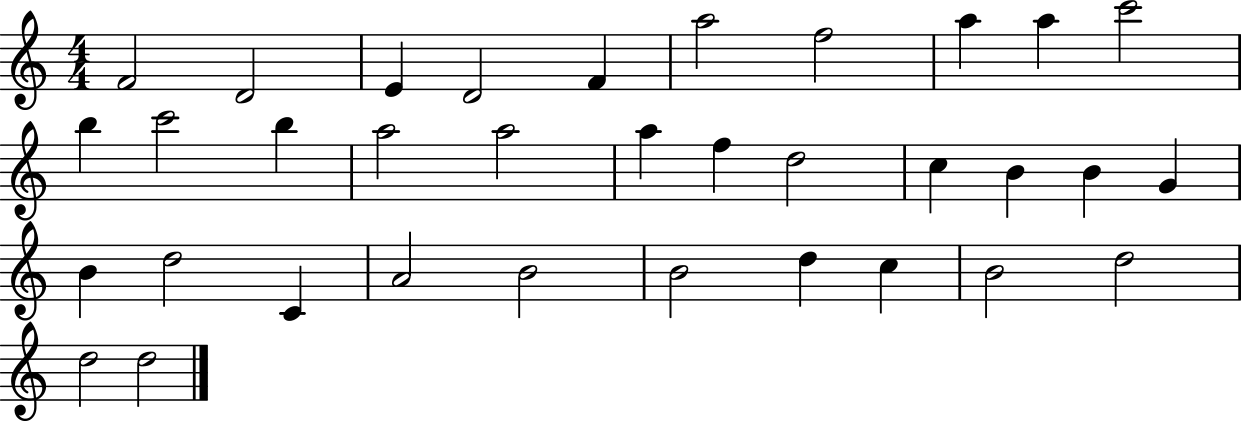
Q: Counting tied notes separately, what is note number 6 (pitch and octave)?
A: A5